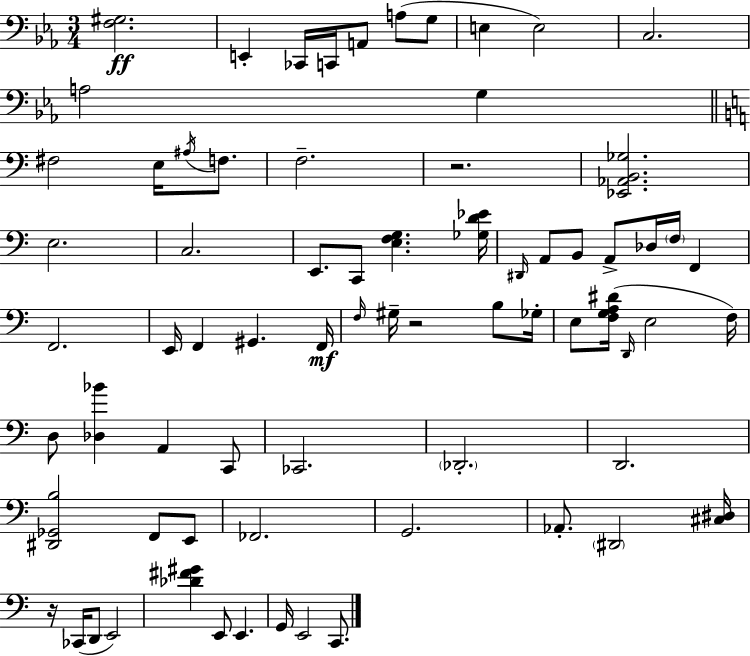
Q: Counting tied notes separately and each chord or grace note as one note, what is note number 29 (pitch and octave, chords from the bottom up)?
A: Db3